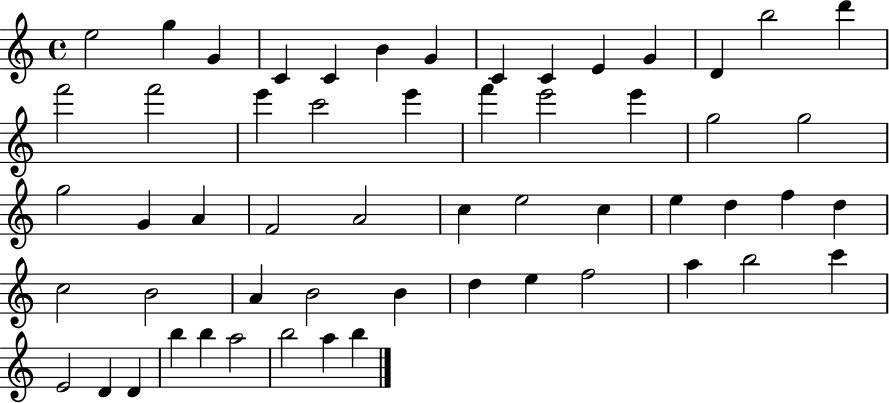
E5/h G5/q G4/q C4/q C4/q B4/q G4/q C4/q C4/q E4/q G4/q D4/q B5/h D6/q F6/h F6/h E6/q C6/h E6/q F6/q E6/h E6/q G5/h G5/h G5/h G4/q A4/q F4/h A4/h C5/q E5/h C5/q E5/q D5/q F5/q D5/q C5/h B4/h A4/q B4/h B4/q D5/q E5/q F5/h A5/q B5/h C6/q E4/h D4/q D4/q B5/q B5/q A5/h B5/h A5/q B5/q